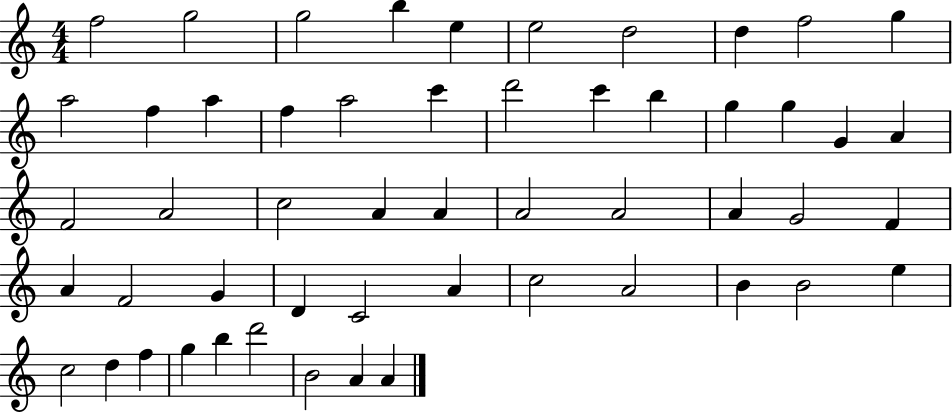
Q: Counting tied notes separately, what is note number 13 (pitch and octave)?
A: A5